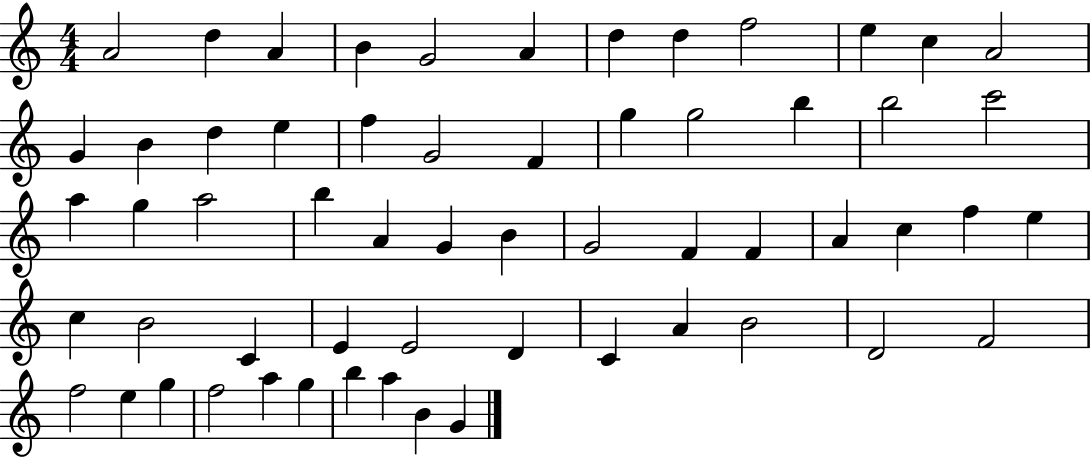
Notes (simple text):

A4/h D5/q A4/q B4/q G4/h A4/q D5/q D5/q F5/h E5/q C5/q A4/h G4/q B4/q D5/q E5/q F5/q G4/h F4/q G5/q G5/h B5/q B5/h C6/h A5/q G5/q A5/h B5/q A4/q G4/q B4/q G4/h F4/q F4/q A4/q C5/q F5/q E5/q C5/q B4/h C4/q E4/q E4/h D4/q C4/q A4/q B4/h D4/h F4/h F5/h E5/q G5/q F5/h A5/q G5/q B5/q A5/q B4/q G4/q